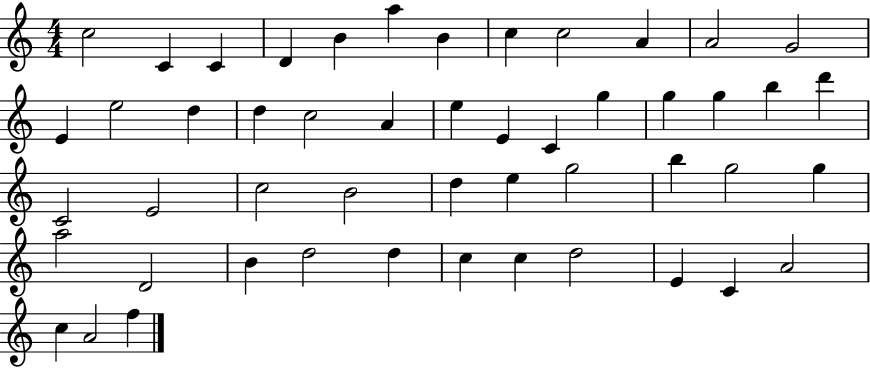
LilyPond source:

{
  \clef treble
  \numericTimeSignature
  \time 4/4
  \key c \major
  c''2 c'4 c'4 | d'4 b'4 a''4 b'4 | c''4 c''2 a'4 | a'2 g'2 | \break e'4 e''2 d''4 | d''4 c''2 a'4 | e''4 e'4 c'4 g''4 | g''4 g''4 b''4 d'''4 | \break c'2 e'2 | c''2 b'2 | d''4 e''4 g''2 | b''4 g''2 g''4 | \break a''2 d'2 | b'4 d''2 d''4 | c''4 c''4 d''2 | e'4 c'4 a'2 | \break c''4 a'2 f''4 | \bar "|."
}